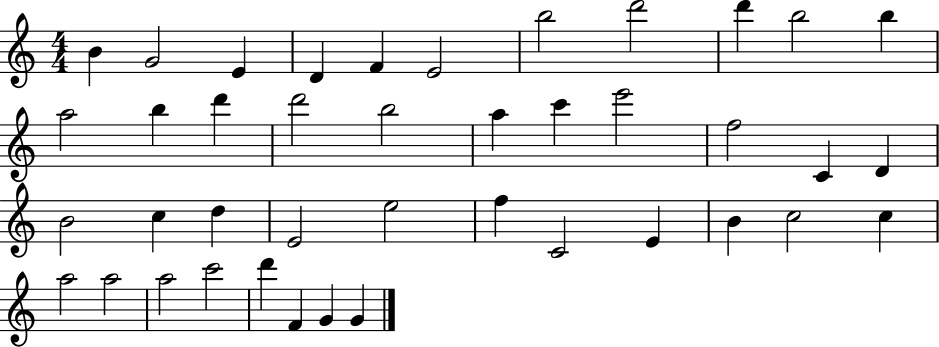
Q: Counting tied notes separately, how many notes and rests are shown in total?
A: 41